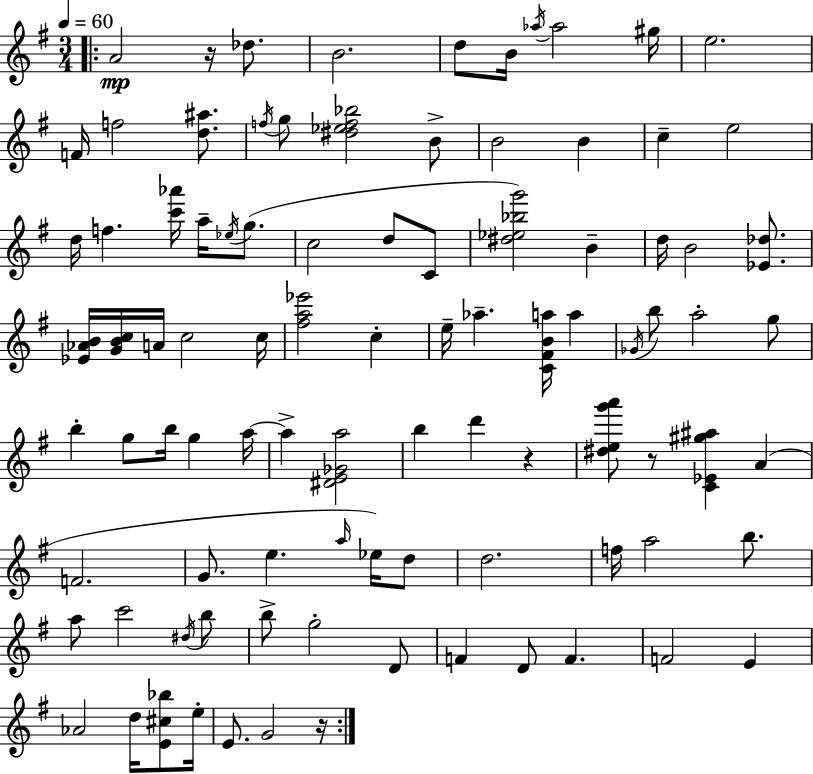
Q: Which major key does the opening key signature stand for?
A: G major